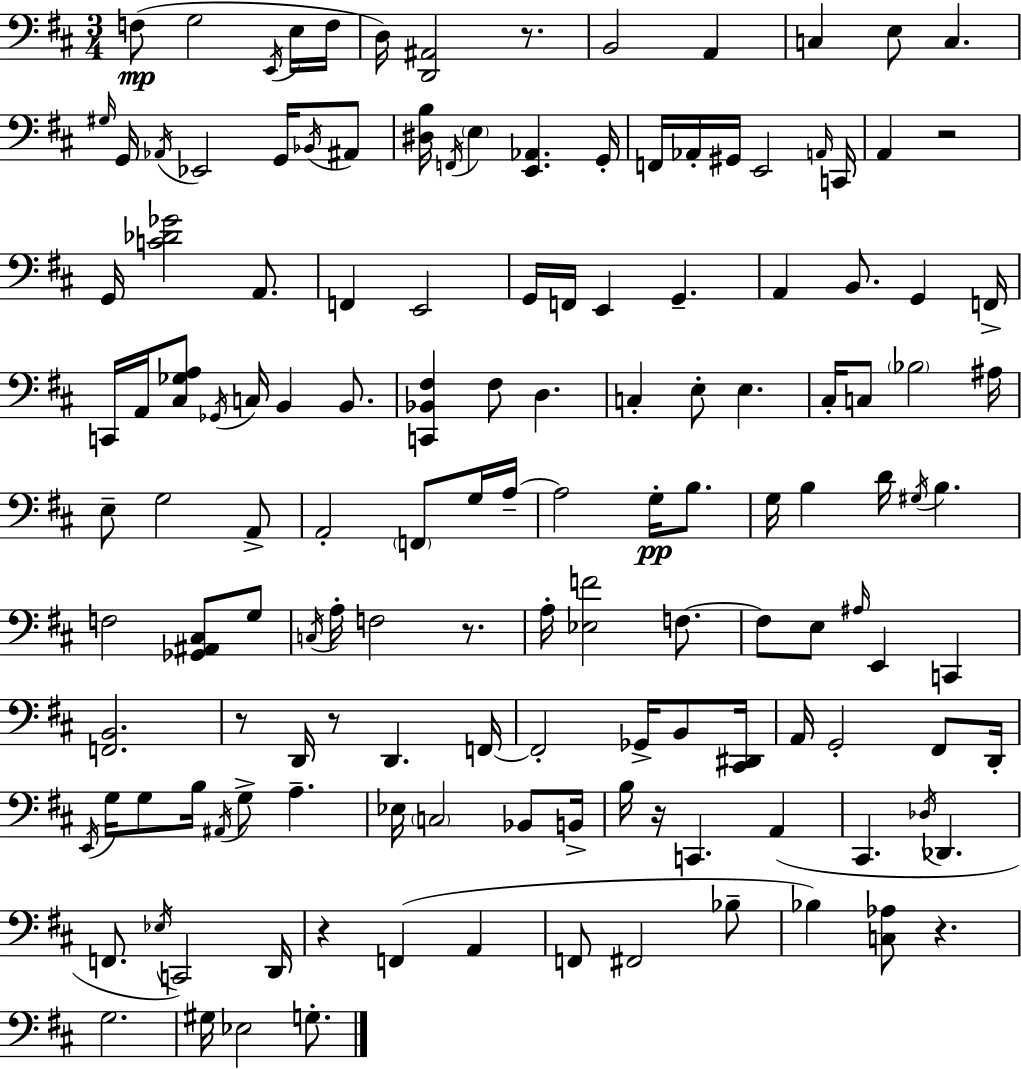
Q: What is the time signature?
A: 3/4